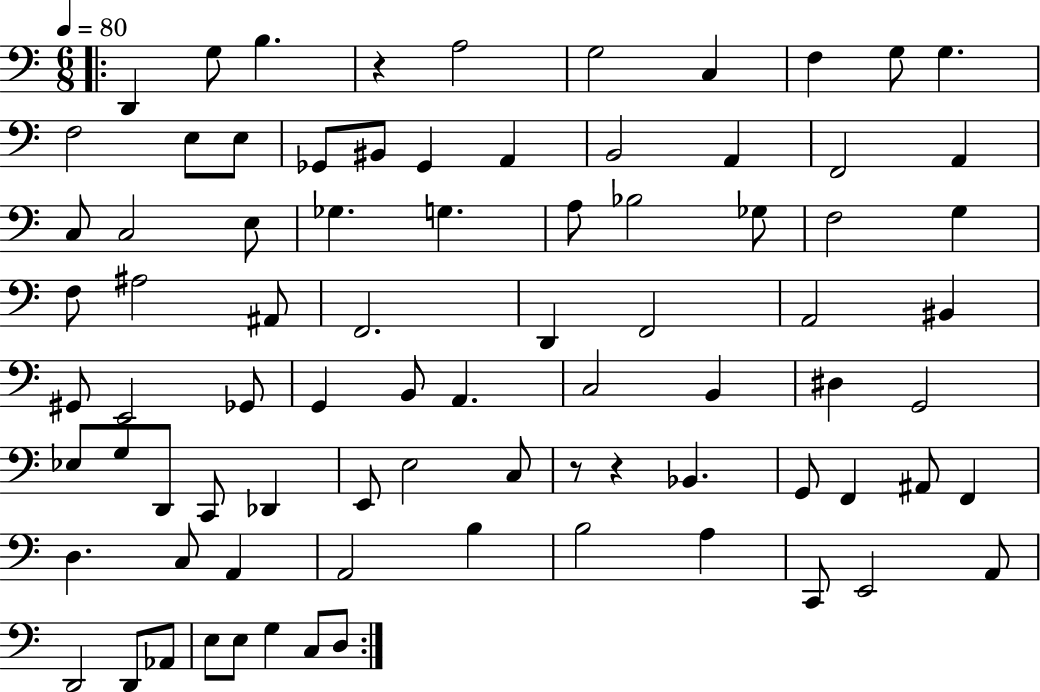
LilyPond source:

{
  \clef bass
  \numericTimeSignature
  \time 6/8
  \key c \major
  \tempo 4 = 80
  \repeat volta 2 { \bar ".|:" d,4 g8 b4. | r4 a2 | g2 c4 | f4 g8 g4. | \break f2 e8 e8 | ges,8 bis,8 ges,4 a,4 | b,2 a,4 | f,2 a,4 | \break c8 c2 e8 | ges4. g4. | a8 bes2 ges8 | f2 g4 | \break f8 ais2 ais,8 | f,2. | d,4 f,2 | a,2 bis,4 | \break gis,8 e,2 ges,8 | g,4 b,8 a,4. | c2 b,4 | dis4 g,2 | \break ees8 g8 d,8 c,8 des,4 | e,8 e2 c8 | r8 r4 bes,4. | g,8 f,4 ais,8 f,4 | \break d4. c8 a,4 | a,2 b4 | b2 a4 | c,8 e,2 a,8 | \break d,2 d,8 aes,8 | e8 e8 g4 c8 d8 | }
}